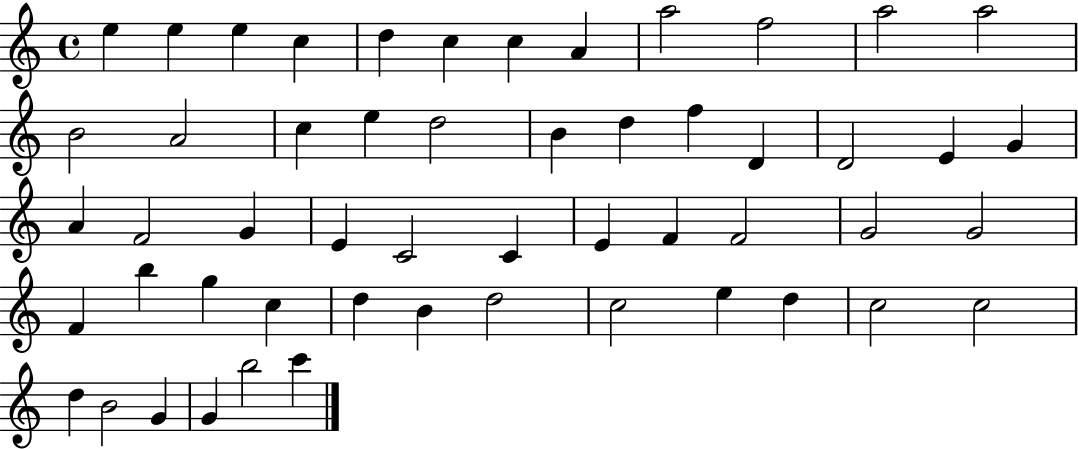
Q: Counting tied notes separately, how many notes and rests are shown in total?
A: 53